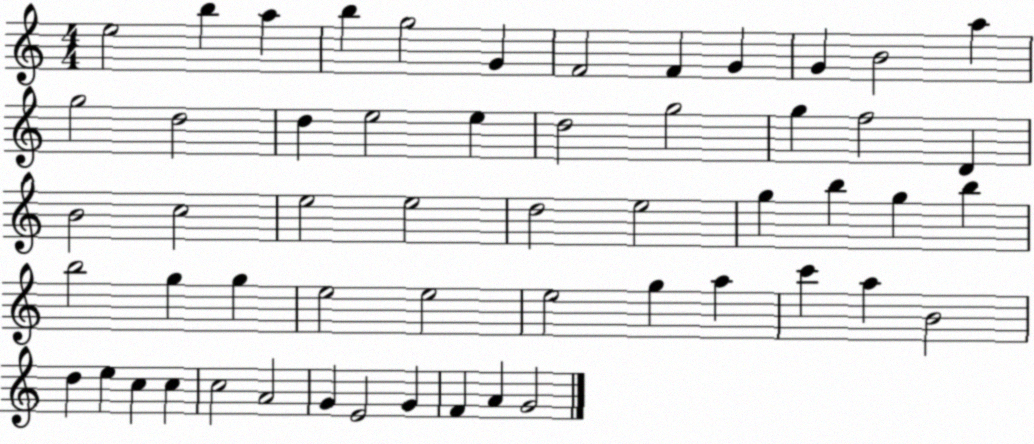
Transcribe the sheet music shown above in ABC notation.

X:1
T:
M:4/4
L:1/8
K:C
e4 b2 a2 | b2 g4 G2 | F4 F2 G2 | G2 B4 a2 |
g4 d4 | d2 e4 e2 | d4 g4 | g2 f4 D2 |
B4 c4 | e4 e4 | d4 e4 | g2 b2 g2 b2 |
b4 g2 g2 | e4 e4 | e4 g2 a2 | c'2 a2 B4 |
d2 e2 c2 c2 | c4 A4 | G2 E4 G2 | F2 A2 G4 |]